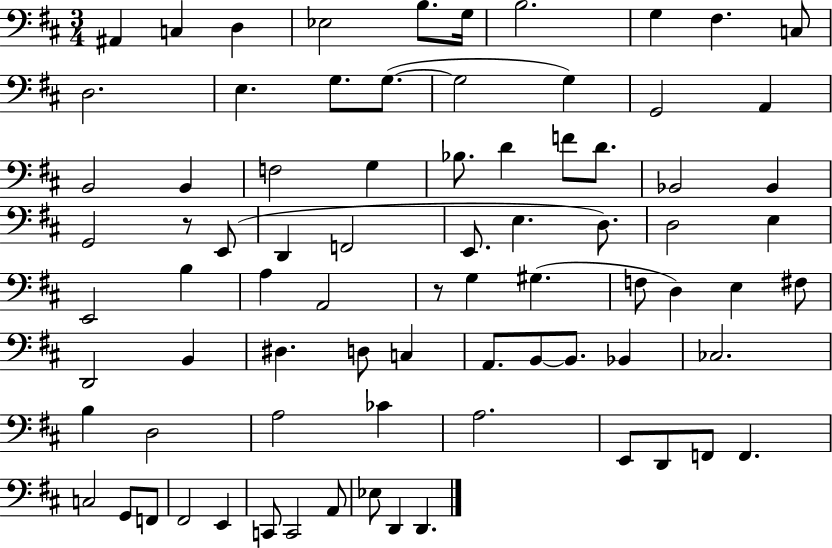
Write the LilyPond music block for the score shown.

{
  \clef bass
  \numericTimeSignature
  \time 3/4
  \key d \major
  ais,4 c4 d4 | ees2 b8. g16 | b2. | g4 fis4. c8 | \break d2. | e4. g8. g8.~( | g2 g4) | g,2 a,4 | \break b,2 b,4 | f2 g4 | bes8. d'4 f'8 d'8. | bes,2 bes,4 | \break g,2 r8 e,8( | d,4 f,2 | e,8. e4. d8.) | d2 e4 | \break e,2 b4 | a4 a,2 | r8 g4 gis4.( | f8 d4) e4 fis8 | \break d,2 b,4 | dis4. d8 c4 | a,8. b,8~ b,8. bes,4 | ces2. | \break b4 d2 | a2 ces'4 | a2. | e,8 d,8 f,8 f,4. | \break c2 g,8 f,8 | fis,2 e,4 | c,8 c,2 a,8 | ees8 d,4 d,4. | \break \bar "|."
}